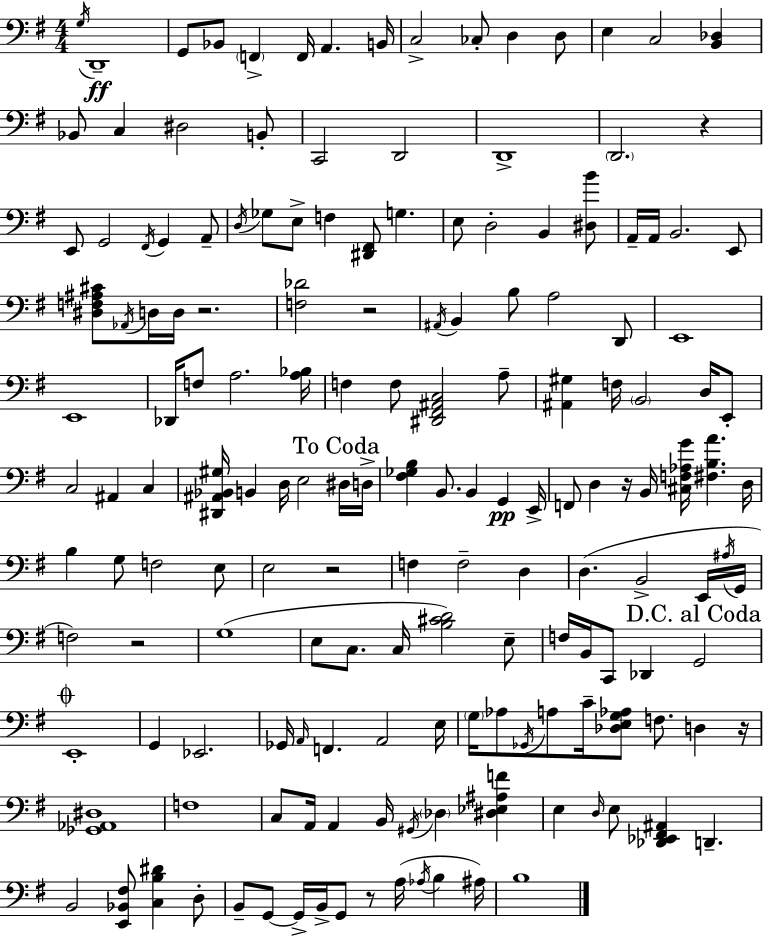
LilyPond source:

{
  \clef bass
  \numericTimeSignature
  \time 4/4
  \key g \major
  \acciaccatura { g16 }\ff d,1-- | g,8 bes,8 \parenthesize f,4-> f,16 a,4. b,16 | c2-> ces8-. d4 d8 | e4 c2 <b, des>4 | \break bes,8 c4 dis2 b,8-. | c,2 d,2 | d,1-> | \parenthesize d,2. r4 | \break e,8 g,2 \acciaccatura { fis,16 } g,4 a,8-- | \acciaccatura { d16 } ges8 e8-> f4 <dis, fis,>8 g4. | e8 d2-. b,4 <dis b'>8 | a,16-- a,16 b,2. e,8 | \break <dis f ais cis'>8 \acciaccatura { aes,16 } d16 d16 r2. | <f des'>2 r2 | \acciaccatura { ais,16 } b,4 b8 a2 d,8 | e,1 | \break e,1 | des,16 f8 a2. <a bes>16 | f4 f8 <dis, fis, ais, c>2 a8-- | <ais, gis>4 f16 \parenthesize b,2 d16 e,8-. | \break c2 ais,4 c4 | <dis, ais, bes, gis>16 b,4 d16 e2 dis16 d16-> | \once \override Score.RehearsalMark.break-visibility = #begin-of-line-invisible \once \override Score.RehearsalMark.self-alignment-X = #RIGHT \mark "To Coda" <fis ges b>4 b,8. b,4 g,4\pp e,16-> | f,8 d4 r16 b,16 <cis f aes g'>16 <fis b a'>4. d16 | \break b4 g8 f2 e8 | e2 r2 | f4 f2-- d4 | d4.( b,2-> e,16 \acciaccatura { ais16 } g,16 | \break f2) r2 | g1( | e8 c8. c16 <b cis' d'>2) e8-- | f16 b,16 c,8 des,4 g,2 | \break \once \override Score.RehearsalMark.break-visibility = #begin-of-line-invisible \once \override Score.RehearsalMark.self-alignment-X = #RIGHT \mark "D.C. al Coda" <>^\markup { \musicglyph "scripts.coda" } e,1-. | g,4 ees,2. | ges,16 \grace { a,16 } f,4. a,2 e16 | \parenthesize g16 aes8 \acciaccatura { ges,16 } a8 c'16-- <des e g aes>8 f8. d4 r16 | \break <ges, aes, dis>1 | f1 | c8 a,16 a,4 b,16 \acciaccatura { gis,16 } \parenthesize des4 <dis ees ais f'>4 | e4 \grace { d16 } e8 <des, ees, fis, ais,>4 d,4.-- | \break b,2 <e, bes, fis>8 <c b dis'>4 d8-. | b,8-- g,8~ g,16-> b,16-> g,8 r8 a16( \acciaccatura { aes16 } b4 ais16) | b1 | \bar "|."
}